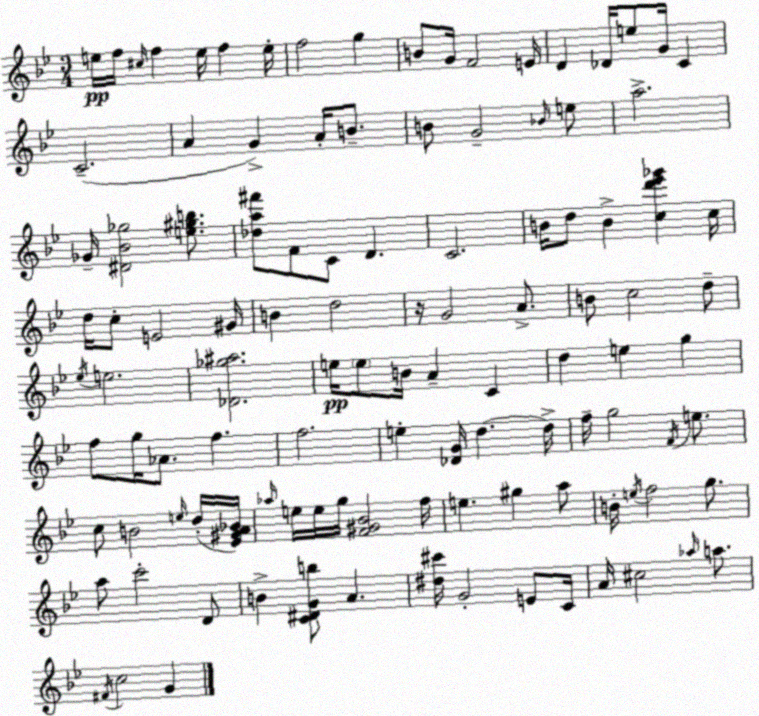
X:1
T:
M:3/4
L:1/8
K:Gm
!pp!=e/2 f/2 {^c/2} f2 =e/2 f2 .=e/2 | f4 g2 | =B G/2 F4 =E/2 | D2 _D/2 =e G/2 C2 |
(!tenuto!C6 | A2 !accent!G2) .A/2 !tenuto!=B3/2 | =B !tenuto!G4 {_B/2} =e | !accent!a6 |
!tenuto!_G/2 [^DB_g]4 [=e^g=b]3/2 | [_da^f'] =F C =D3 | C6 | =B/2 d !accent!=B2 [cd'e'_g']2 c/2 |
d/2 .c =E4 ^G/2 | =B2 d4 | z/2 G4 !accent!A3/2 | =B c4 !tenuto!d |
{/e/2} =e6 | [_D_g^a]6 | !pp!=e/2 =e =B/2 !tenuto!A2 C2 | d2 =e2 g2 |
f g/2 _A3/2 f3 | f6 | .=e2 [_DG]/2 =d3- !accent!=d/2 | !tenuto!f/2 g4 {/F/2} =e3/2 |
c =B4 {=e/2} (.d/2 [_E^GA_B]/2) | {_a/2} =e/2 =e/2 g/2 [F^GB]4 f/2 | =e3 ^g2 a | .=B/2 {/=e/2} f4 g3/2 |
a .c'4 D | !accent!=B2 [C^DG=b] A3 | [^d^c']/2 .G4 =E =C/2 | A/2 ^c4 {_a/2} =a3/2 |
{/^F/2} c4 G2 |]